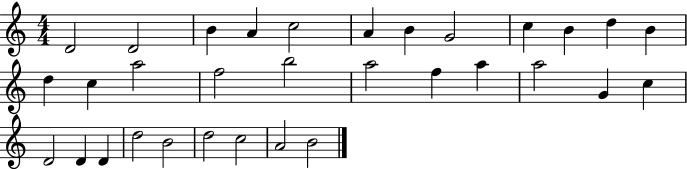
{
  \clef treble
  \numericTimeSignature
  \time 4/4
  \key c \major
  d'2 d'2 | b'4 a'4 c''2 | a'4 b'4 g'2 | c''4 b'4 d''4 b'4 | \break d''4 c''4 a''2 | f''2 b''2 | a''2 f''4 a''4 | a''2 g'4 c''4 | \break d'2 d'4 d'4 | d''2 b'2 | d''2 c''2 | a'2 b'2 | \break \bar "|."
}